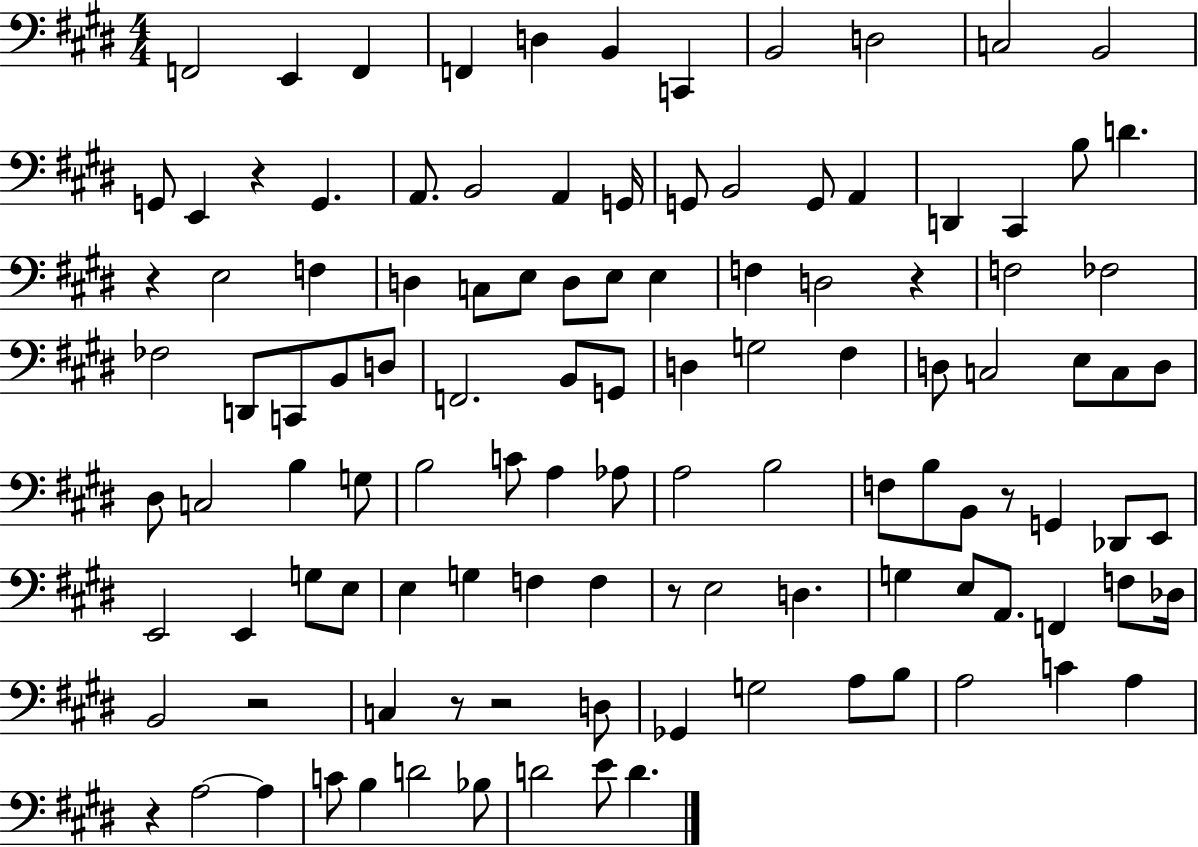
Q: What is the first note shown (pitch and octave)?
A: F2